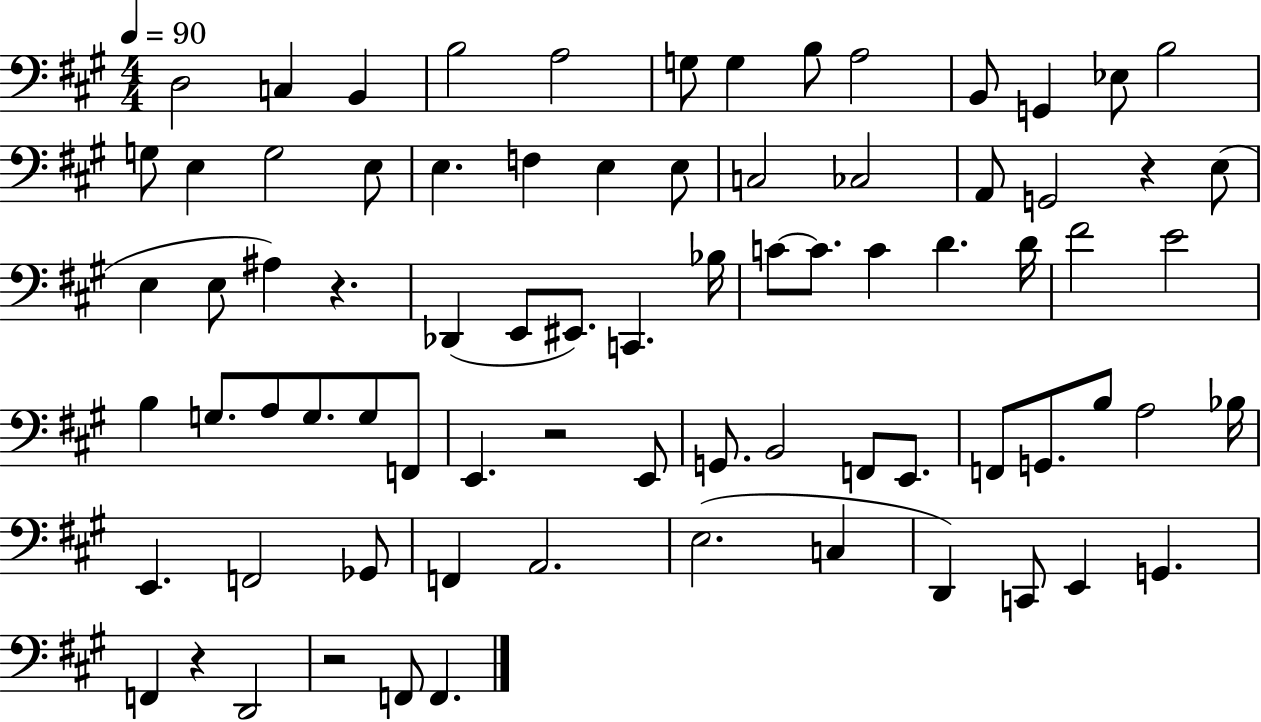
D3/h C3/q B2/q B3/h A3/h G3/e G3/q B3/e A3/h B2/e G2/q Eb3/e B3/h G3/e E3/q G3/h E3/e E3/q. F3/q E3/q E3/e C3/h Cb3/h A2/e G2/h R/q E3/e E3/q E3/e A#3/q R/q. Db2/q E2/e E#2/e. C2/q. Bb3/s C4/e C4/e. C4/q D4/q. D4/s F#4/h E4/h B3/q G3/e. A3/e G3/e. G3/e F2/e E2/q. R/h E2/e G2/e. B2/h F2/e E2/e. F2/e G2/e. B3/e A3/h Bb3/s E2/q. F2/h Gb2/e F2/q A2/h. E3/h. C3/q D2/q C2/e E2/q G2/q. F2/q R/q D2/h R/h F2/e F2/q.